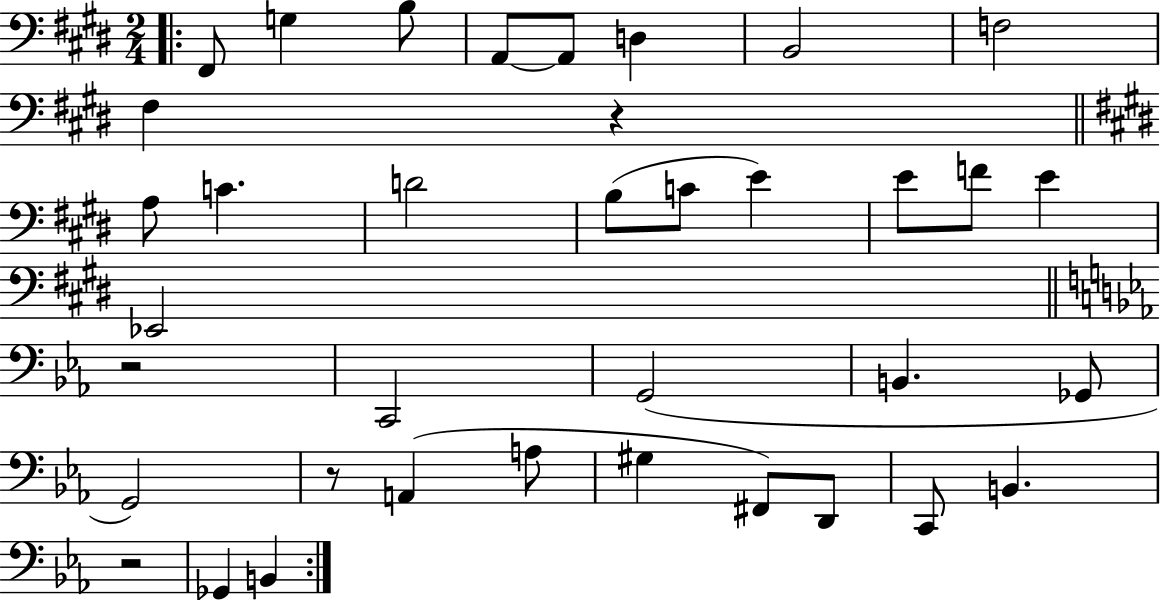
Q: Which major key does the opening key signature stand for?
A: E major